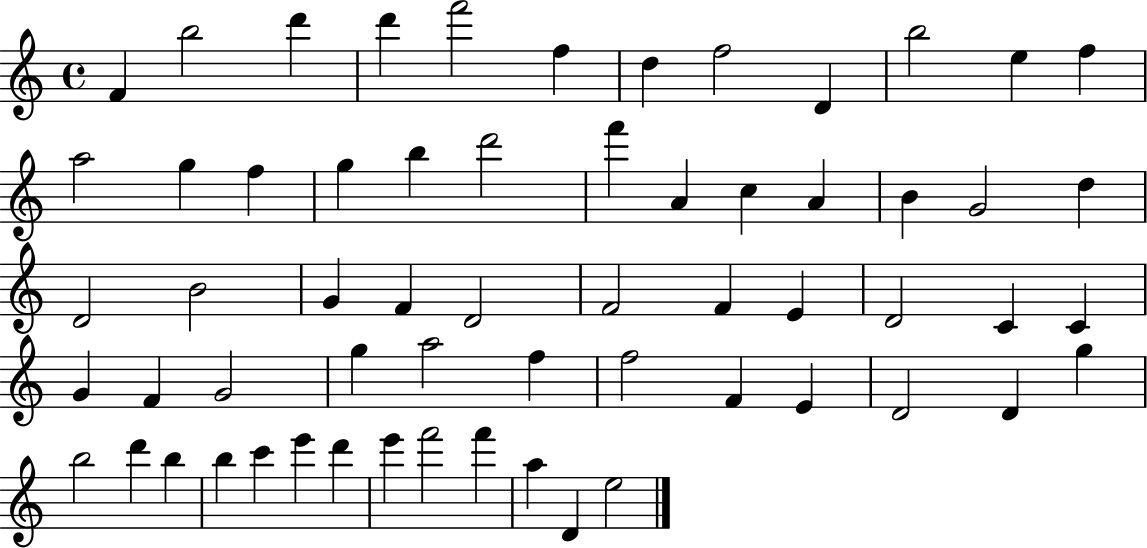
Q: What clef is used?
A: treble